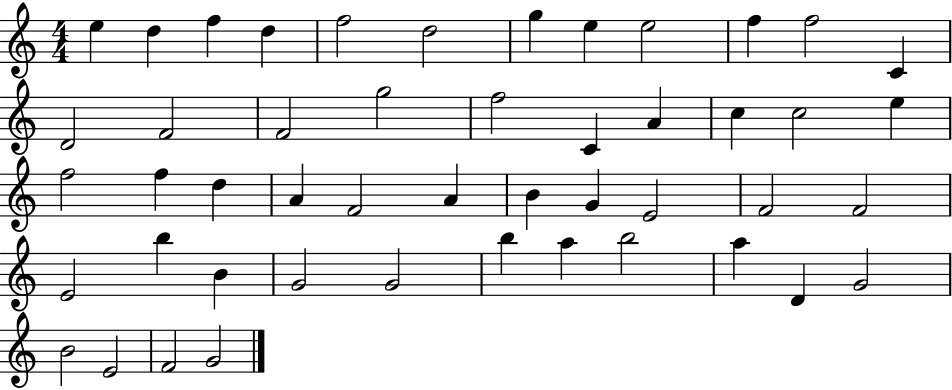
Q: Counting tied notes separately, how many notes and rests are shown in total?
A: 48